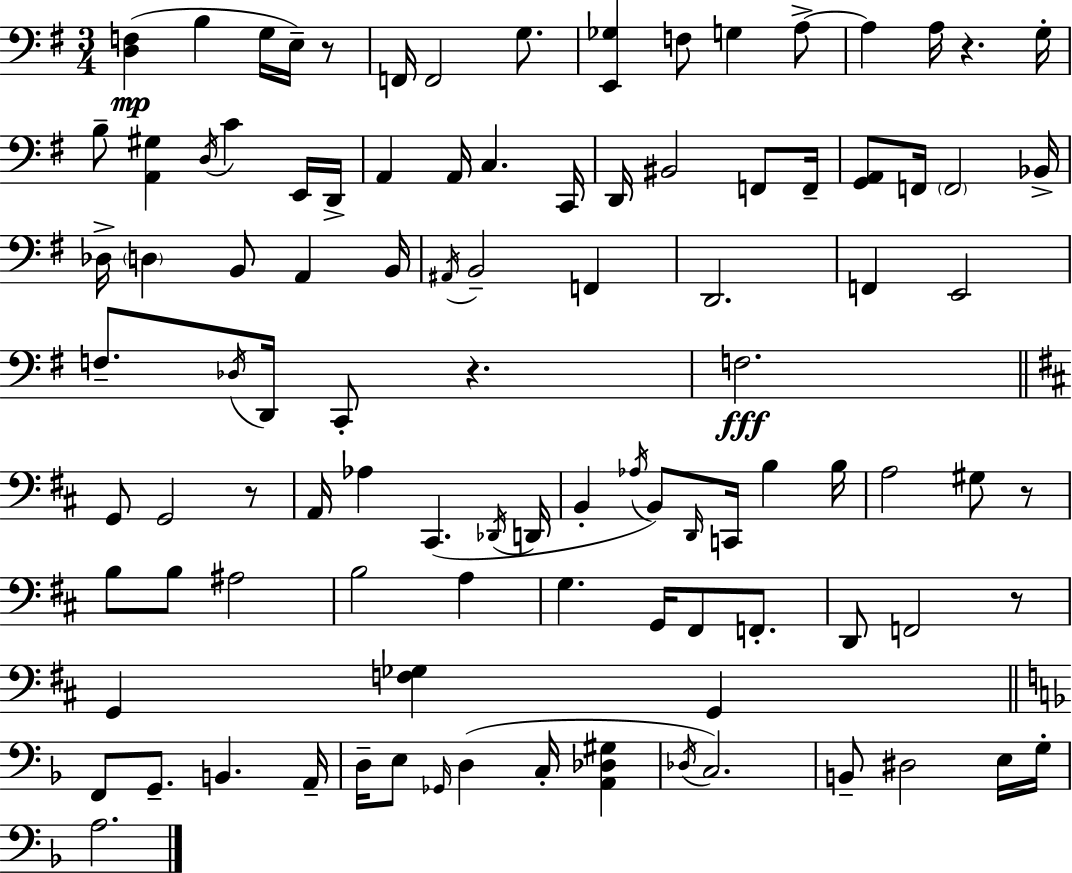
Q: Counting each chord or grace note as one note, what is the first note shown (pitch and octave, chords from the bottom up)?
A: [D3,F3]